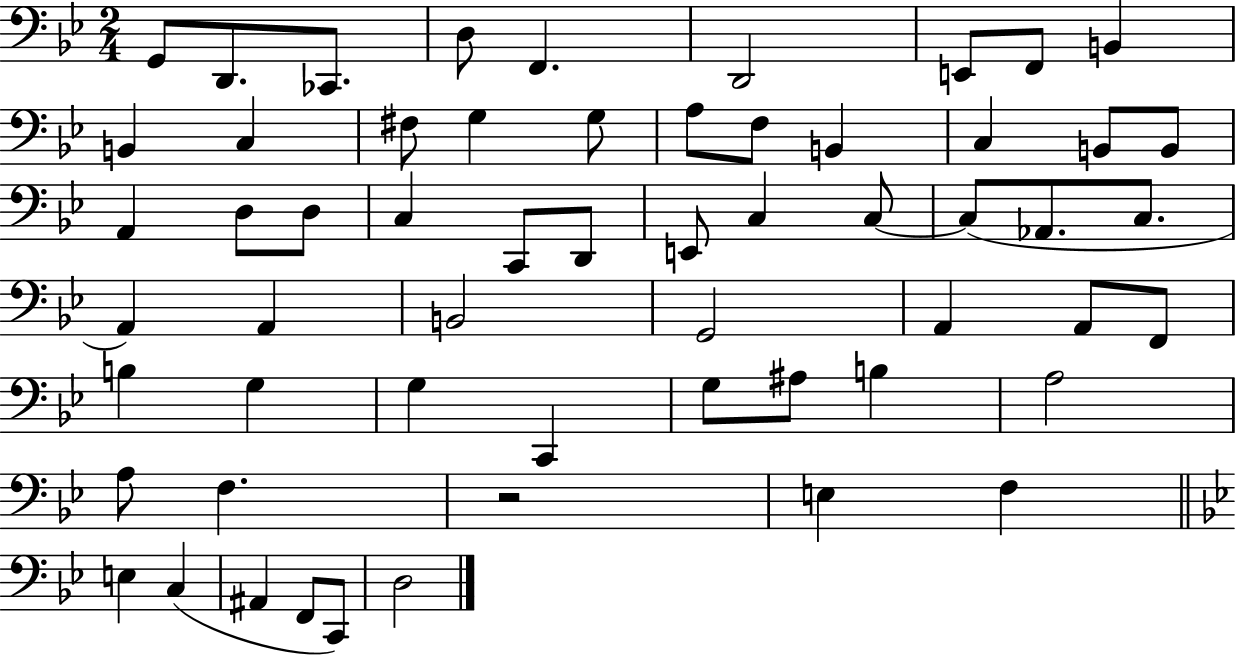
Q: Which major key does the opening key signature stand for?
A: Bb major